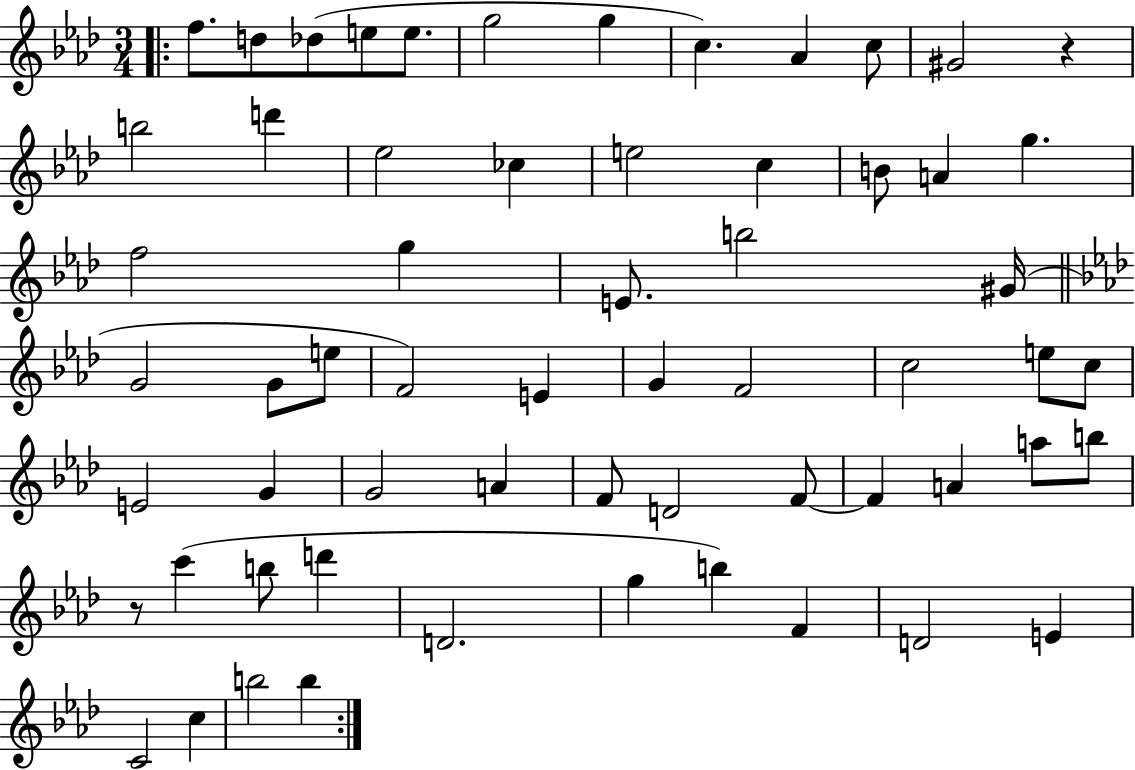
F5/e. D5/e Db5/e E5/e E5/e. G5/h G5/q C5/q. Ab4/q C5/e G#4/h R/q B5/h D6/q Eb5/h Cb5/q E5/h C5/q B4/e A4/q G5/q. F5/h G5/q E4/e. B5/h G#4/s G4/h G4/e E5/e F4/h E4/q G4/q F4/h C5/h E5/e C5/e E4/h G4/q G4/h A4/q F4/e D4/h F4/e F4/q A4/q A5/e B5/e R/e C6/q B5/e D6/q D4/h. G5/q B5/q F4/q D4/h E4/q C4/h C5/q B5/h B5/q